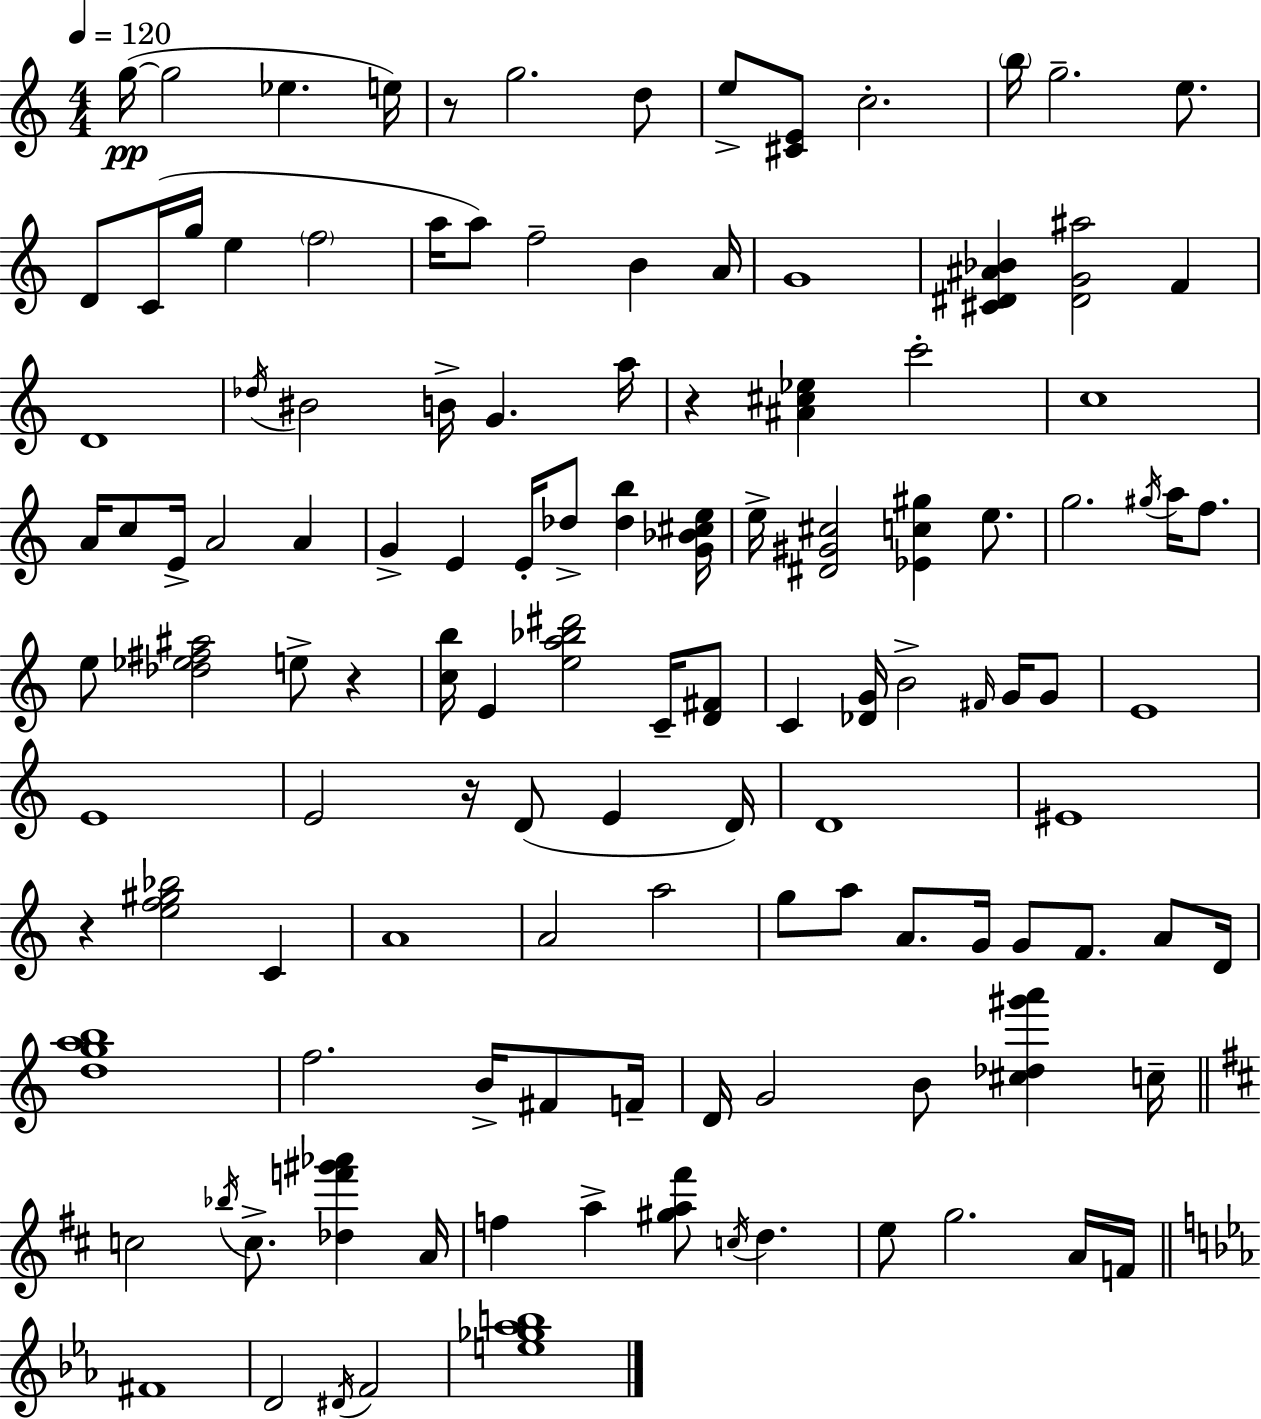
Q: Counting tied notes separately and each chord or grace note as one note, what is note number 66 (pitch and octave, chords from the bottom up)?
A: F#4